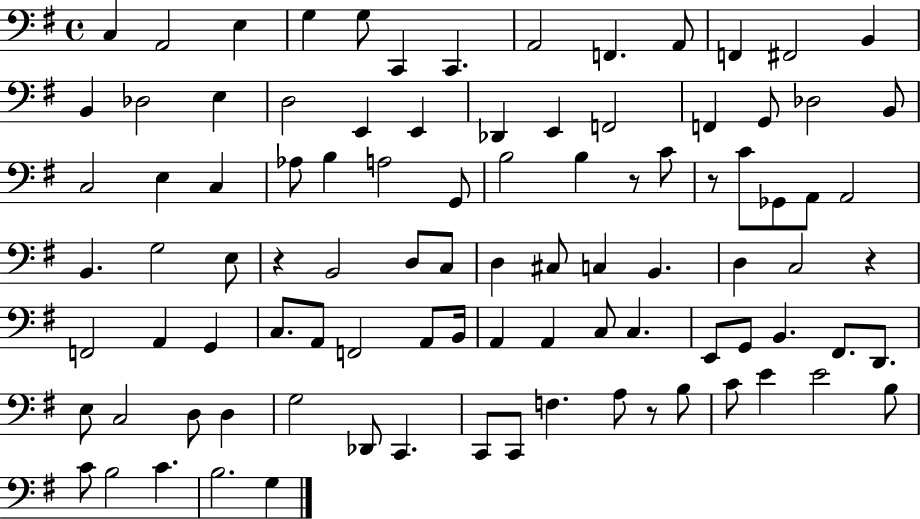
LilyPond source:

{
  \clef bass
  \time 4/4
  \defaultTimeSignature
  \key g \major
  c4 a,2 e4 | g4 g8 c,4 c,4. | a,2 f,4. a,8 | f,4 fis,2 b,4 | \break b,4 des2 e4 | d2 e,4 e,4 | des,4 e,4 f,2 | f,4 g,8 des2 b,8 | \break c2 e4 c4 | aes8 b4 a2 g,8 | b2 b4 r8 c'8 | r8 c'8 ges,8 a,8 a,2 | \break b,4. g2 e8 | r4 b,2 d8 c8 | d4 cis8 c4 b,4. | d4 c2 r4 | \break f,2 a,4 g,4 | c8. a,8 f,2 a,8 b,16 | a,4 a,4 c8 c4. | e,8 g,8 b,4. fis,8. d,8. | \break e8 c2 d8 d4 | g2 des,8 c,4. | c,8 c,8 f4. a8 r8 b8 | c'8 e'4 e'2 b8 | \break c'8 b2 c'4. | b2. g4 | \bar "|."
}